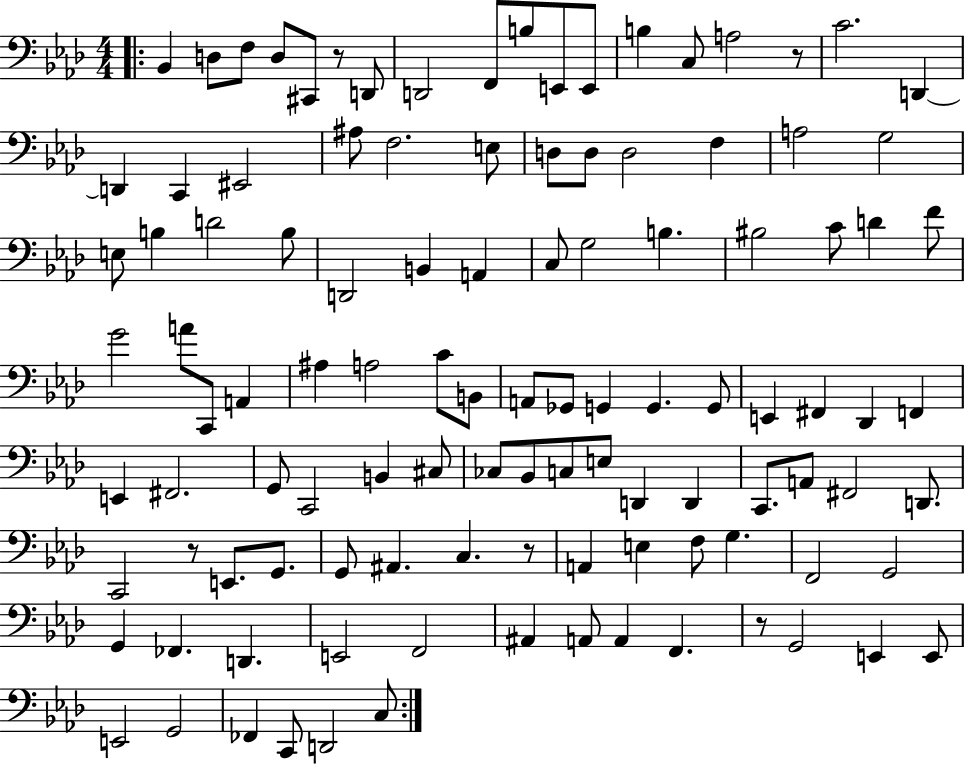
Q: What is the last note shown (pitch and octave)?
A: C3